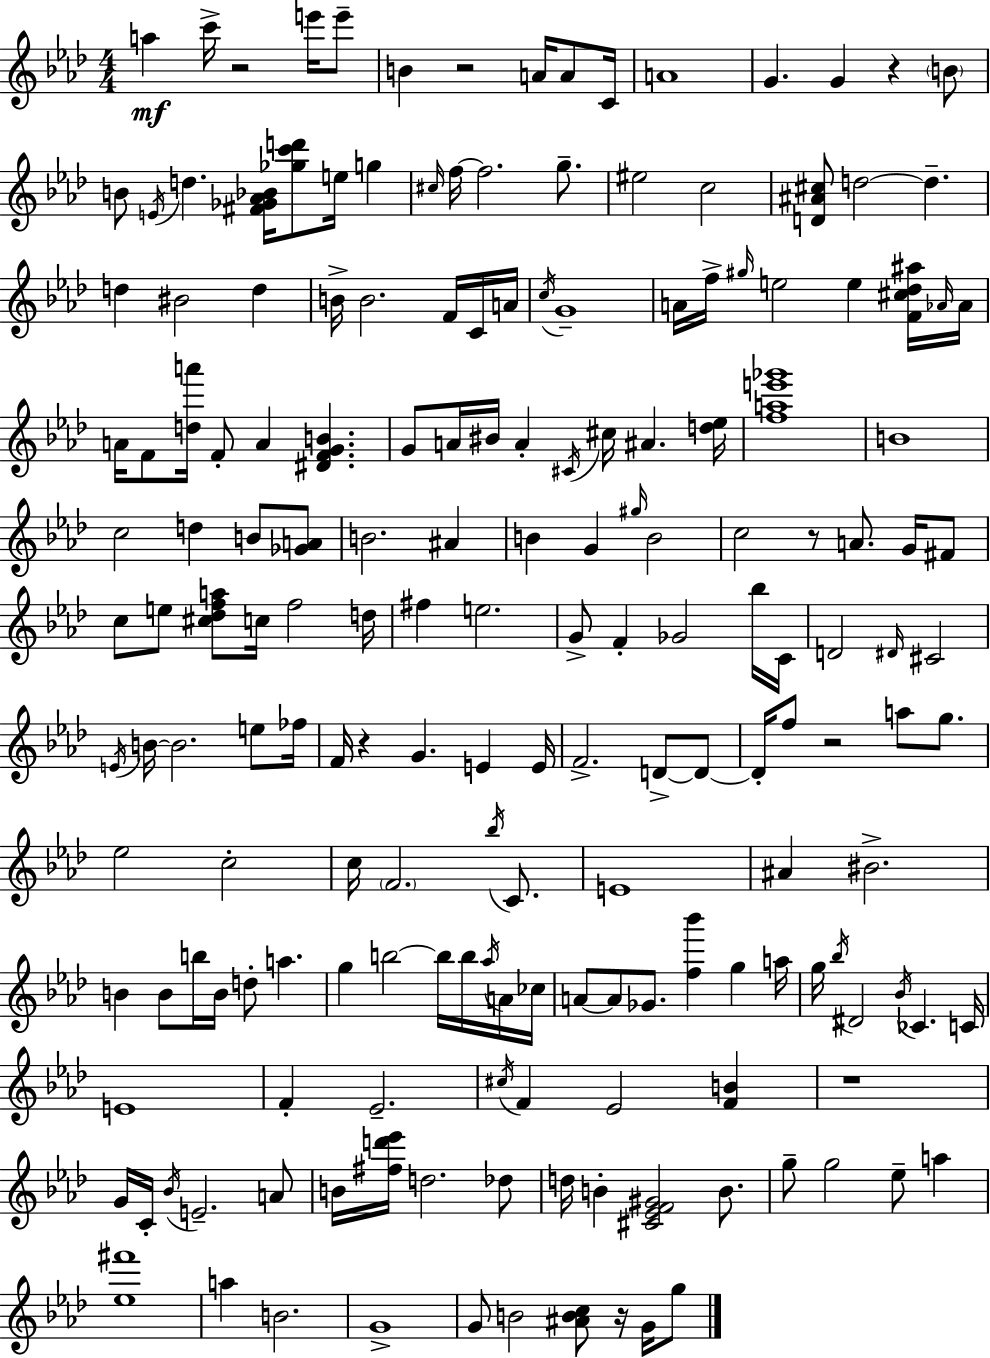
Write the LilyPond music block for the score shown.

{
  \clef treble
  \numericTimeSignature
  \time 4/4
  \key f \minor
  a''4\mf c'''16-> r2 e'''16 e'''8-- | b'4 r2 a'16 a'8 c'16 | a'1 | g'4. g'4 r4 \parenthesize b'8 | \break b'8 \acciaccatura { e'16 } d''4. <fis' ges' aes' bes'>16 <ges'' c''' d'''>8 e''16 g''4 | \grace { cis''16 } f''16~ f''2. g''8.-- | eis''2 c''2 | <d' ais' cis''>8 d''2~ d''4.-- | \break d''4 bis'2 d''4 | b'16-> b'2. f'16 c'16 a'16 | \acciaccatura { c''16 } g'1-- | a'16 f''16-> \grace { gis''16 } e''2 e''4 <f' cis'' des'' ais''>16 \grace { aes'16 } aes'16 | \break a'16 f'8 <d'' a'''>16 f'8-. a'4 <dis' f' g' b'>4. | g'8 a'16 bis'16 a'4-. \acciaccatura { cis'16 } cis''16 ais'4. <d'' ees''>16 | <f'' a'' e''' ges'''>1 | b'1 | \break c''2 d''4 b'8 <ges' a'>8 | b'2. ais'4 | b'4 g'4 \grace { gis''16 } b'2 | c''2 r8 a'8. g'16 fis'8 | \break c''8 e''8 <cis'' des'' f'' a''>8 c''16 f''2 d''16 | fis''4 e''2. | g'8-> f'4-. ges'2 bes''16 c'16 | d'2 \grace { dis'16 } cis'2 | \break \acciaccatura { e'16 } b'16~ b'2. e''8 fes''16 | f'16 r4 g'4. e'4 e'16 | f'2.-> d'8->~ d'8~ | d'16-. f''8 r2 a''8 g''8. | \break ees''2 c''2-. | c''16 \parenthesize f'2. \acciaccatura { bes''16 } c'8. | e'1 | ais'4 bis'2.-> | \break b'4 b'8 b''16 b'16 d''8-. a''4. | g''4 b''2~ b''16 b''16 \acciaccatura { aes''16 } a'16 ces''16 | a'8~ a'8 ges'8. <f'' bes'''>4 g''4 a''16 | g''16 \acciaccatura { bes''16 } dis'2 \acciaccatura { bes'16 } ces'4. c'16 | \break e'1 | f'4-. ees'2.-- | \acciaccatura { cis''16 } f'4 ees'2 <f' b'>4 | r1 | \break g'16 c'16-. \acciaccatura { bes'16 } e'2.-- a'8 | b'16 <fis'' d''' ees'''>16 d''2. des''8 | d''16 b'4-. <cis' ees' f' gis'>2 b'8. | g''8-- g''2 ees''8-- a''4 | \break <ees'' fis'''>1 | a''4 b'2. | g'1-> | g'8 b'2 <ais' b' c''>8 r16 g'16 g''8 | \break \bar "|."
}